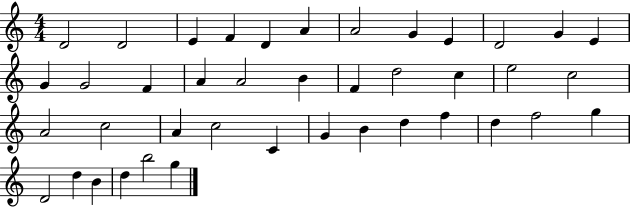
X:1
T:
M:4/4
L:1/8
K:C
D4 D4 | E2 F2 D2 A2 | A4 G2 E2 | D4 G2 E2 |
G2 G4 F2 | A2 A4 B2 | F2 d4 c2 | e4 c4 |
A4 c4 | A2 c4 C2 | G2 B2 d2 f2 | d2 f4 g2 |
D4 d2 B2 | d2 b4 g2 |]